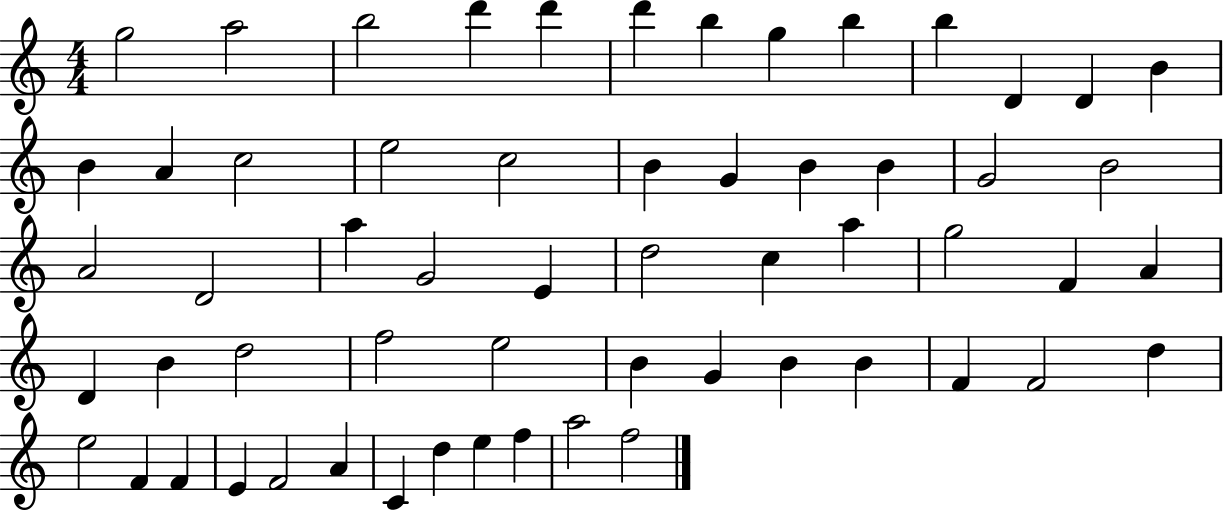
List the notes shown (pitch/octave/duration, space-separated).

G5/h A5/h B5/h D6/q D6/q D6/q B5/q G5/q B5/q B5/q D4/q D4/q B4/q B4/q A4/q C5/h E5/h C5/h B4/q G4/q B4/q B4/q G4/h B4/h A4/h D4/h A5/q G4/h E4/q D5/h C5/q A5/q G5/h F4/q A4/q D4/q B4/q D5/h F5/h E5/h B4/q G4/q B4/q B4/q F4/q F4/h D5/q E5/h F4/q F4/q E4/q F4/h A4/q C4/q D5/q E5/q F5/q A5/h F5/h